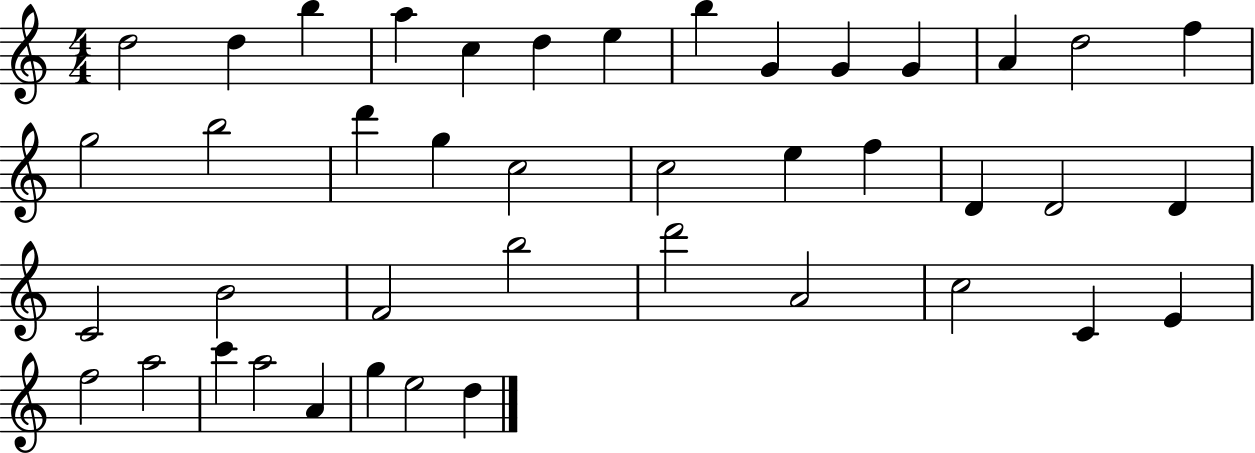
D5/h D5/q B5/q A5/q C5/q D5/q E5/q B5/q G4/q G4/q G4/q A4/q D5/h F5/q G5/h B5/h D6/q G5/q C5/h C5/h E5/q F5/q D4/q D4/h D4/q C4/h B4/h F4/h B5/h D6/h A4/h C5/h C4/q E4/q F5/h A5/h C6/q A5/h A4/q G5/q E5/h D5/q